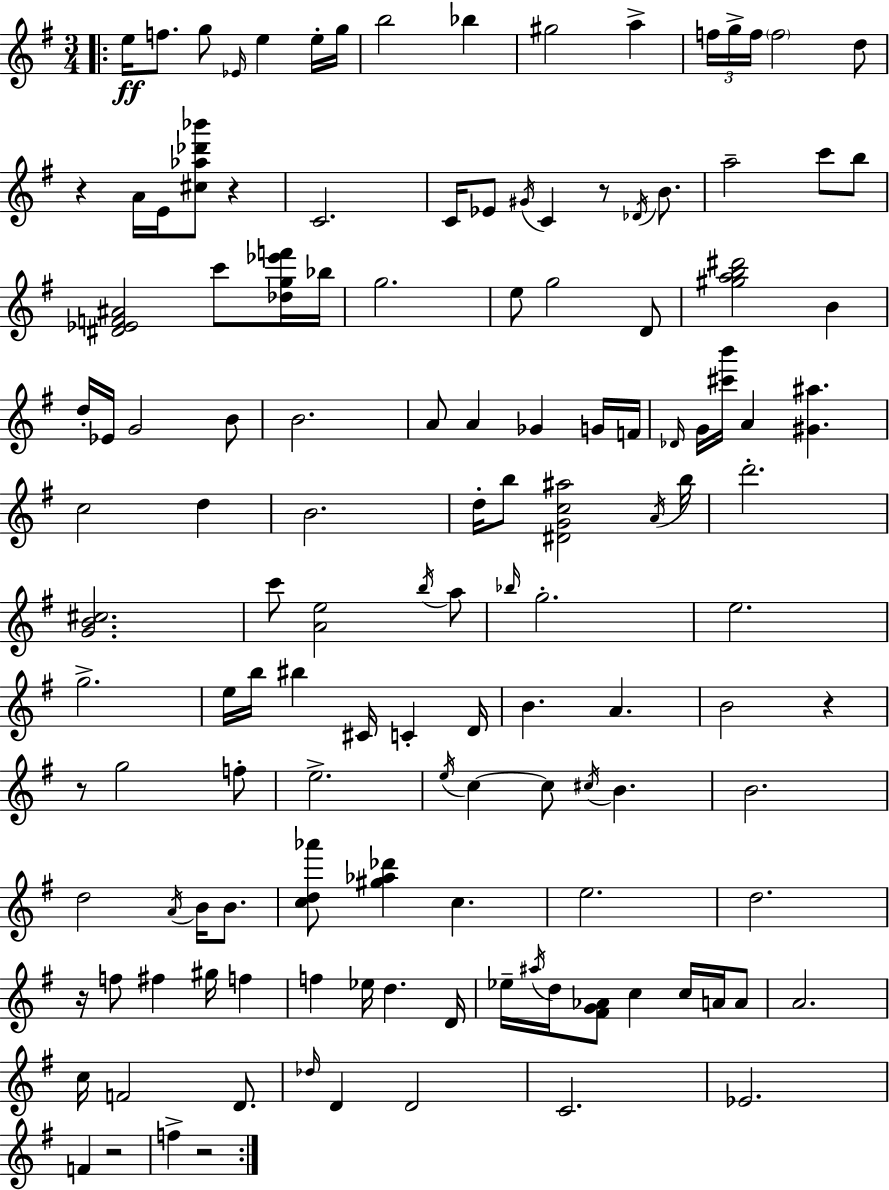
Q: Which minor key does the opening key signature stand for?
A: E minor